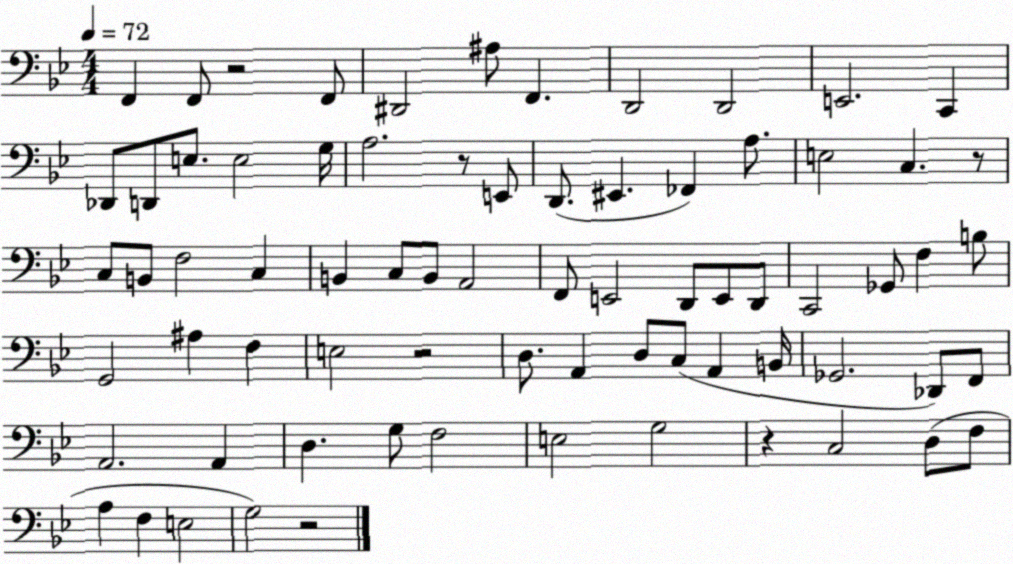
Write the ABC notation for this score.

X:1
T:
M:4/4
L:1/8
Q:1/4=72
K:Bb clef=bass
F,,2 F,, z4 F,, | ^D,,4 ^A, F,,3 | D,,4 D,,4 | =E,,6 C,,2 |
_D,, =D,, =E,3/2 =E,4 G,/2 | A,6 z =E,, | (D,,3/2 ^E,,3 _F,,2) A,3/2 | =E,4 C,3 z |
C, =B,, F,4 C,2 | =B,,2 C, =B,, A,,4 | F,, =E,,4 D,, =E,, D,, | C,,4 _G,, F,2 =B, |
G,,4 ^A,2 F,2 | =E,4 z4 | D,3/2 A,,2 D, (C, A,,2 =B,,/2 | _G,,6 _D,,) F,, |
A,,6 A,,2 | D,3 G, F,4 | =E,4 G,4 | z2 C,4 (D, F, |
A,2 F,2 =E,4 | G,4) z4 |]